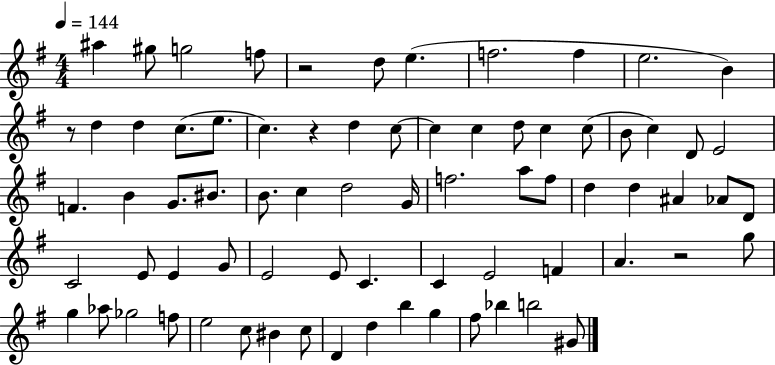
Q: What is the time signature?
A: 4/4